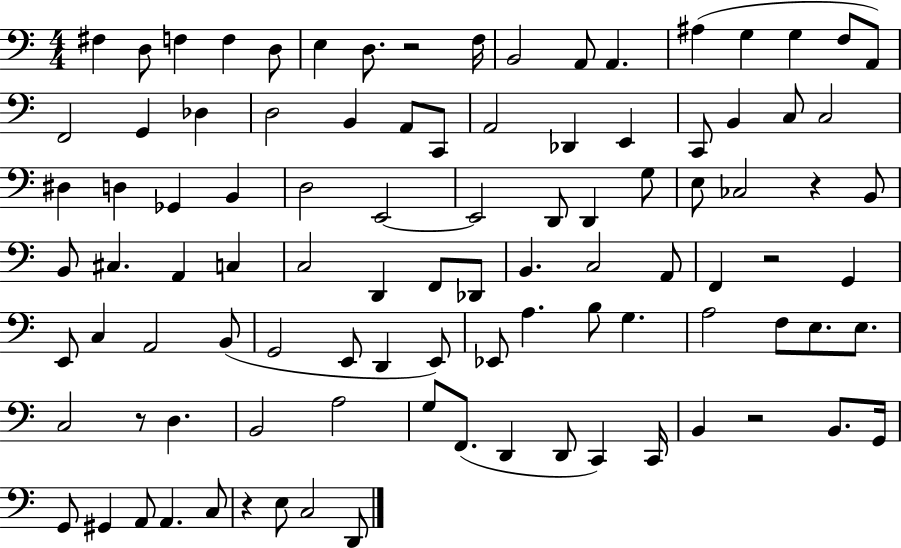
{
  \clef bass
  \numericTimeSignature
  \time 4/4
  \key c \major
  fis4 d8 f4 f4 d8 | e4 d8. r2 f16 | b,2 a,8 a,4. | ais4( g4 g4 f8 a,8) | \break f,2 g,4 des4 | d2 b,4 a,8 c,8 | a,2 des,4 e,4 | c,8 b,4 c8 c2 | \break dis4 d4 ges,4 b,4 | d2 e,2~ | e,2 d,8 d,4 g8 | e8 ces2 r4 b,8 | \break b,8 cis4. a,4 c4 | c2 d,4 f,8 des,8 | b,4. c2 a,8 | f,4 r2 g,4 | \break e,8 c4 a,2 b,8( | g,2 e,8 d,4 e,8) | ees,8 a4. b8 g4. | a2 f8 e8. e8. | \break c2 r8 d4. | b,2 a2 | g8 f,8.( d,4 d,8 c,4) c,16 | b,4 r2 b,8. g,16 | \break g,8 gis,4 a,8 a,4. c8 | r4 e8 c2 d,8 | \bar "|."
}